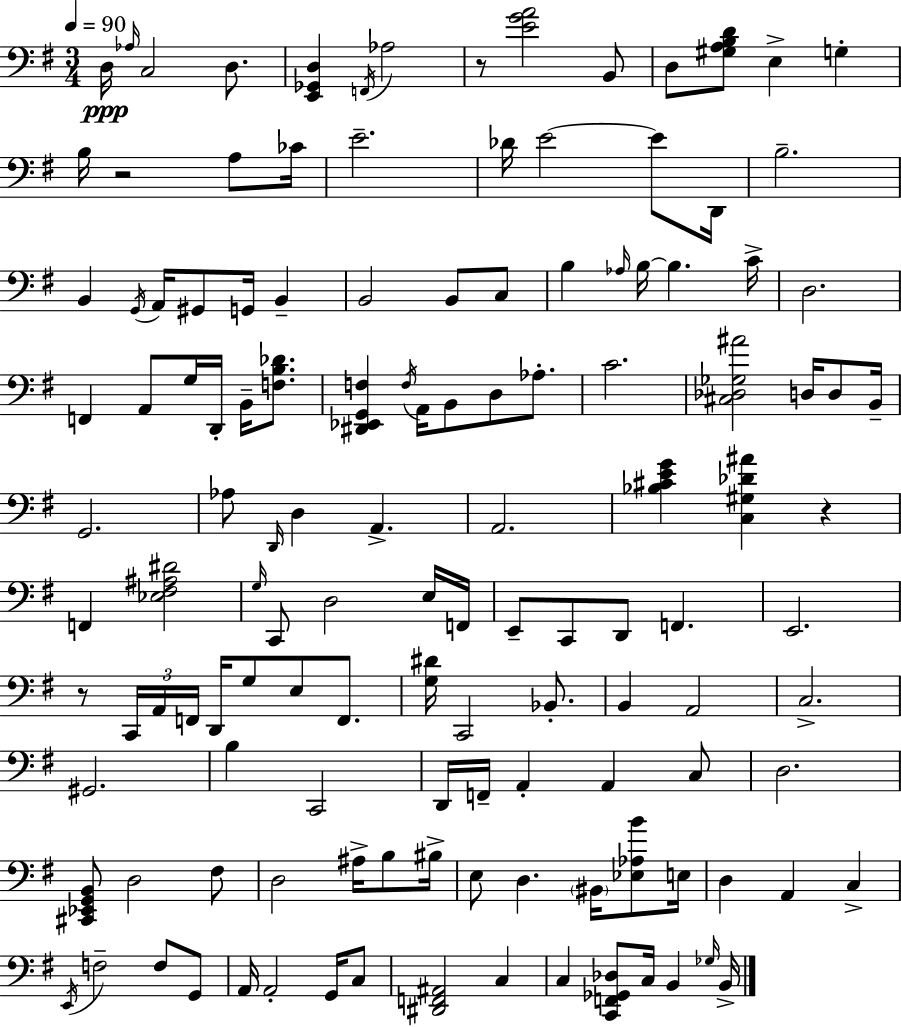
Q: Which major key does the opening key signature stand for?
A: G major